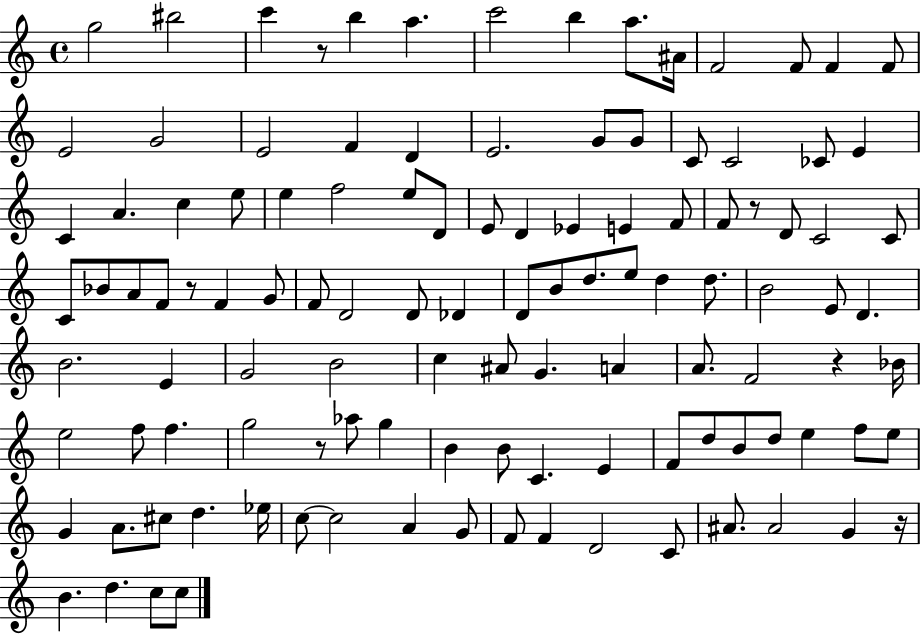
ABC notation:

X:1
T:
M:C
L:1/8
K:C
g4 ^b4 | c'2 z b2 a3 | c'4 b2 a3/2 ^A/2 | F4 F F2 F |
E4 G4 | E4 F2 D2 | E6 G G | C C4 _C E2 |
C2 A3 c2 e | e2 f4 e D | E D2 _E2 =E2 F | F z D C4 C |
C _B A F z F2 G | F D4 D _D2 | D B d3/2 e d2 d3/2 | B4 E D3 |
B6 E2 | G4 B4 | c2 ^A G3 =A2 | A3/2 F4 z2 _B/2 |
e4 f f3 | g4 z _a g2 | B2 B C3 E2 | F d B d e2 f e |
G2 A3/2 ^c d3 _e/2 | c- c4 A2 G | F F2 D4 C | ^A3/2 ^A4 G2 z/2 |
B3 d3 c c |]